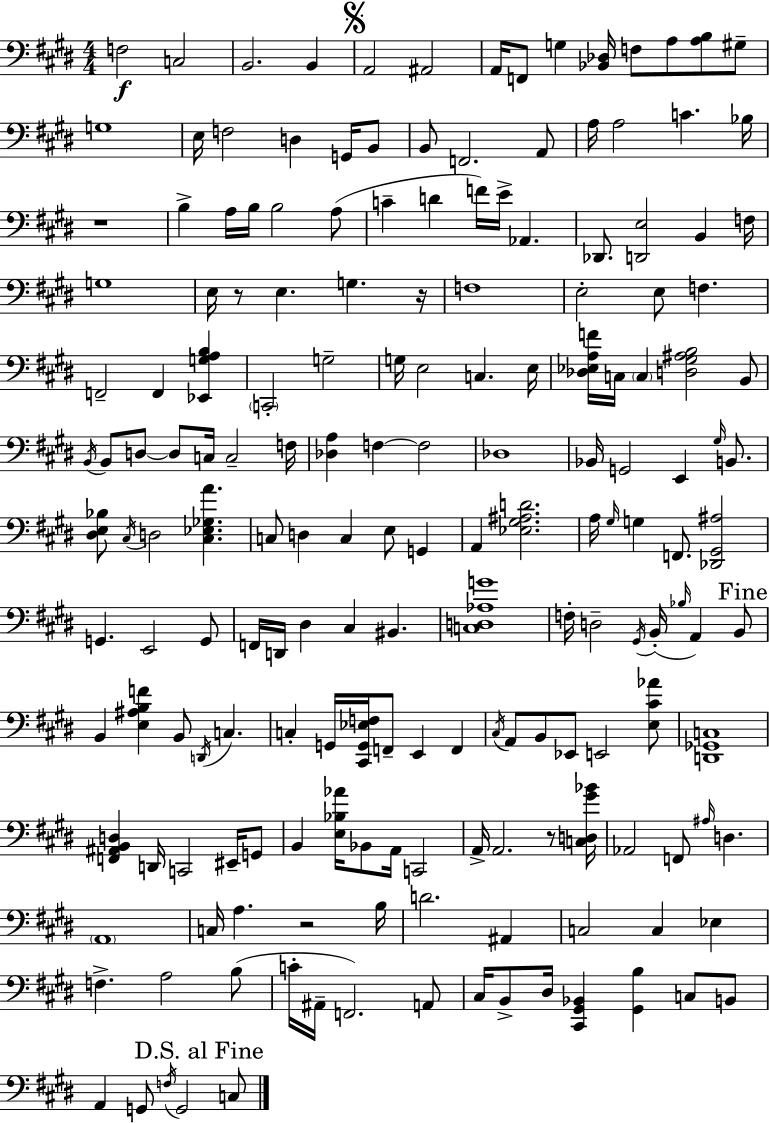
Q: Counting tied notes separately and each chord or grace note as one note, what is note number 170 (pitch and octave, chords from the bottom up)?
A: A2